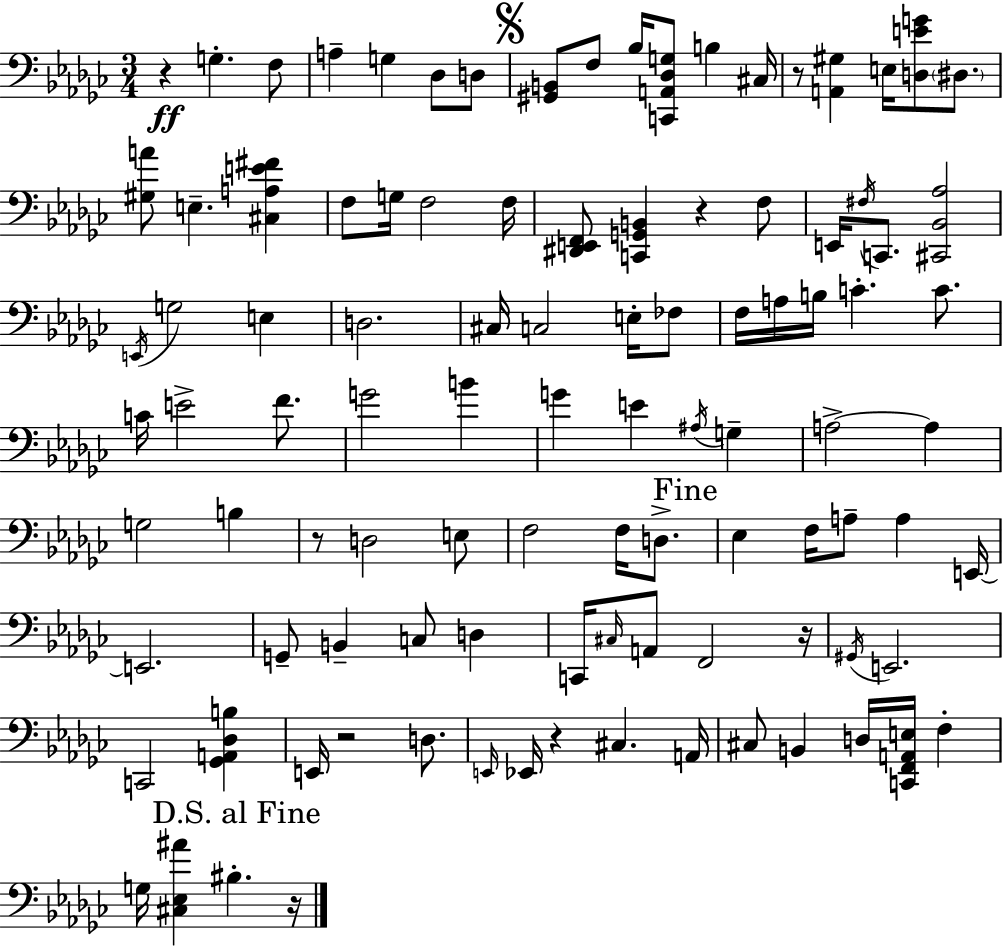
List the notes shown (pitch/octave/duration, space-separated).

R/q G3/q. F3/e A3/q G3/q Db3/e D3/e [G#2,B2]/e F3/e Bb3/s [C2,A2,Db3,G3]/e B3/q C#3/s R/e [A2,G#3]/q E3/s [D3,E4,G4]/e D#3/e. [G#3,A4]/e E3/q. [C#3,A3,E4,F#4]/q F3/e G3/s F3/h F3/s [D#2,E2,F2]/e [C2,G2,B2]/q R/q F3/e E2/s {F#3/s} C2/e. [C#2,Bb2,Ab3]/h {E2/s} G3/h E3/q D3/h. C#3/s C3/h E3/s Fb3/e F3/s A3/s B3/s C4/q. C4/e. C4/s E4/h F4/e. G4/h B4/q G4/q E4/q {A#3/s} G3/q A3/h A3/q G3/h B3/q R/e D3/h E3/e F3/h F3/s D3/e. Eb3/q F3/s A3/e A3/q E2/s E2/h. G2/e B2/q C3/e D3/q C2/s {C#3/s} A2/e F2/h R/s {G#2/s} E2/h. C2/h [Gb2,A2,Db3,B3]/q E2/s R/h D3/e. {E2/s} Eb2/s R/q C#3/q. A2/s C#3/e B2/q D3/s [C2,F2,A2,E3]/s F3/q G3/s [C#3,Eb3,A#4]/q B#3/q. R/s